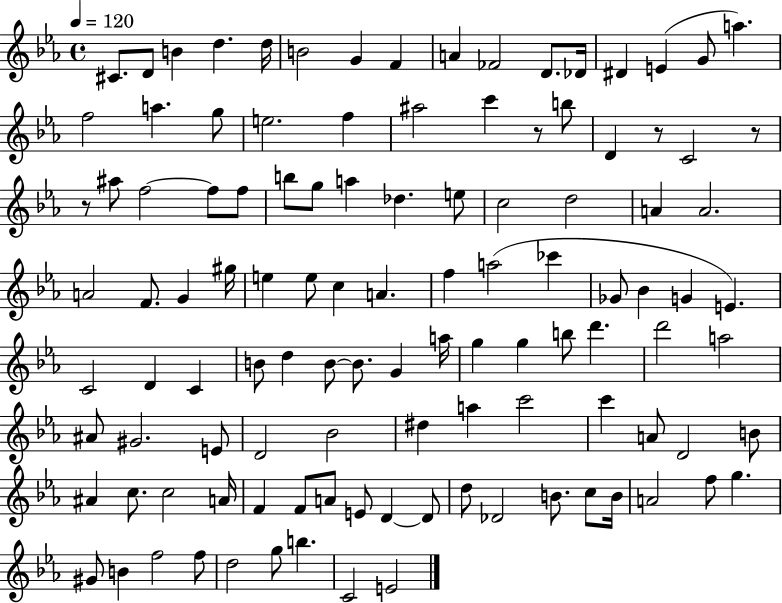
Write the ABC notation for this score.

X:1
T:
M:C
L:1/8
Q:1/4=120
K:Eb
^C3/2 D =B2 d3 d/2 | =B4 G2 F2 | =A2 _F4 D3/2 _D/2 | ^D2 (=E2 G =a3) |
f4 =a3 g | =e6 f2 | ^a4 c'2 z =b | D2 z C4 z |
z ^a f4- f f | =b g =a2 _d3 =e | c4 d4 | =A2 =A6 |
=A4 F3/2 G2 ^g/2 | =e2 =e c2 =A3 | f2 (=a4 _c'2 | _G B2 =G2 =E3) |
C4 D2 C2 | =B d2 =B- =B3/2 G2 =a/2 | g2 g2 =b d'3 | d'4 =a4 |
^A ^G6 =E | D4 B4 | ^d2 =a2 c'4 | c'2 =A D4 =B |
^A2 c3/2 c4 =A/2 | F2 F =A =E D2- D | d _D4 =B3/2 c =B/2 | =A4 f g3 |
^G =B2 f4 f | d4 g =b3 | C4 =E4 |]